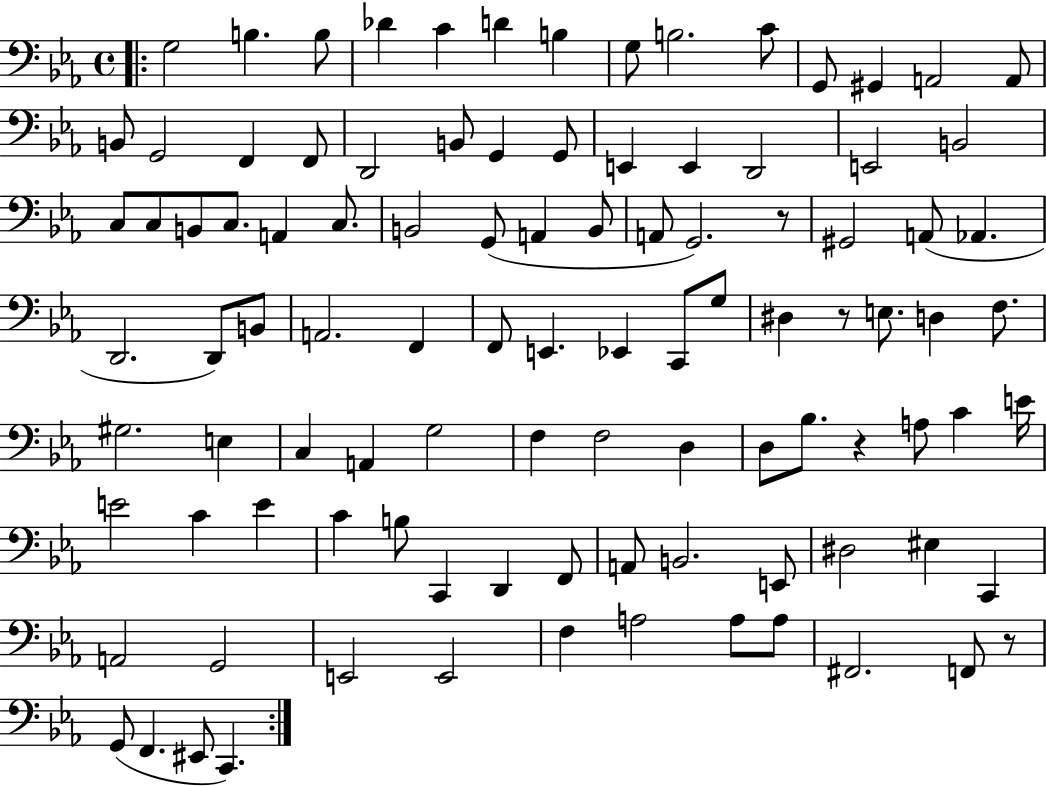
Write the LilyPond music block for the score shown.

{
  \clef bass
  \time 4/4
  \defaultTimeSignature
  \key ees \major
  \repeat volta 2 { \bar ".|:" g2 b4. b8 | des'4 c'4 d'4 b4 | g8 b2. c'8 | g,8 gis,4 a,2 a,8 | \break b,8 g,2 f,4 f,8 | d,2 b,8 g,4 g,8 | e,4 e,4 d,2 | e,2 b,2 | \break c8 c8 b,8 c8. a,4 c8. | b,2 g,8( a,4 b,8 | a,8 g,2.) r8 | gis,2 a,8( aes,4. | \break d,2. d,8) b,8 | a,2. f,4 | f,8 e,4. ees,4 c,8 g8 | dis4 r8 e8. d4 f8. | \break gis2. e4 | c4 a,4 g2 | f4 f2 d4 | d8 bes8. r4 a8 c'4 e'16 | \break e'2 c'4 e'4 | c'4 b8 c,4 d,4 f,8 | a,8 b,2. e,8 | dis2 eis4 c,4 | \break a,2 g,2 | e,2 e,2 | f4 a2 a8 a8 | fis,2. f,8 r8 | \break g,8( f,4. eis,8 c,4.) | }
}